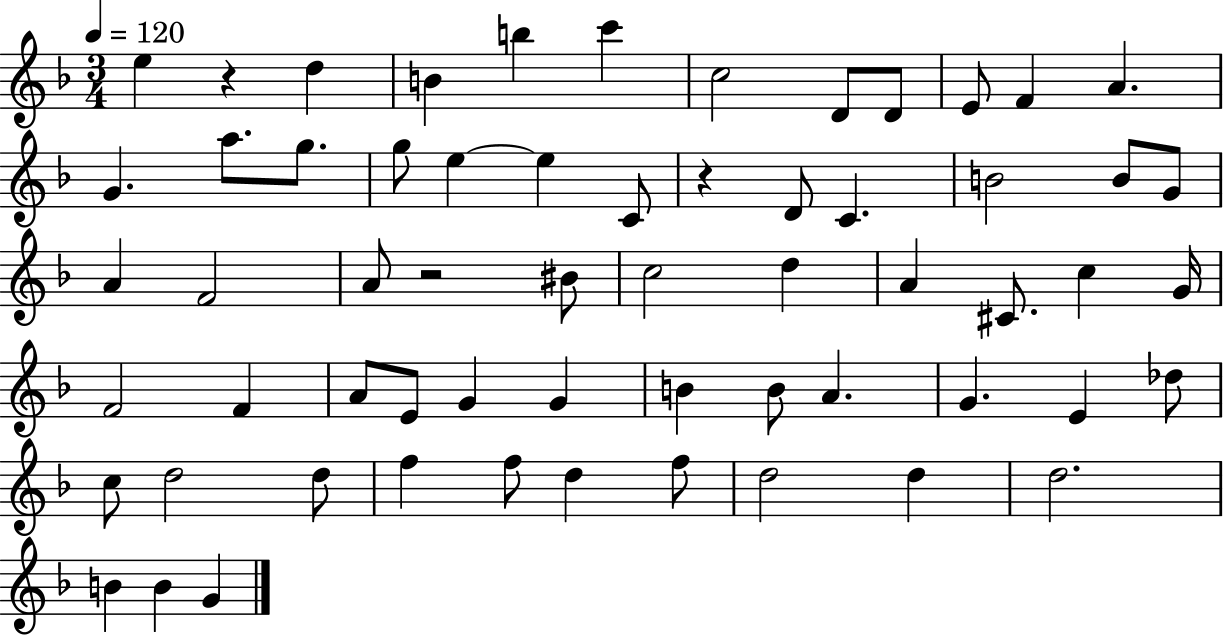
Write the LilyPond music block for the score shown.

{
  \clef treble
  \numericTimeSignature
  \time 3/4
  \key f \major
  \tempo 4 = 120
  e''4 r4 d''4 | b'4 b''4 c'''4 | c''2 d'8 d'8 | e'8 f'4 a'4. | \break g'4. a''8. g''8. | g''8 e''4~ e''4 c'8 | r4 d'8 c'4. | b'2 b'8 g'8 | \break a'4 f'2 | a'8 r2 bis'8 | c''2 d''4 | a'4 cis'8. c''4 g'16 | \break f'2 f'4 | a'8 e'8 g'4 g'4 | b'4 b'8 a'4. | g'4. e'4 des''8 | \break c''8 d''2 d''8 | f''4 f''8 d''4 f''8 | d''2 d''4 | d''2. | \break b'4 b'4 g'4 | \bar "|."
}